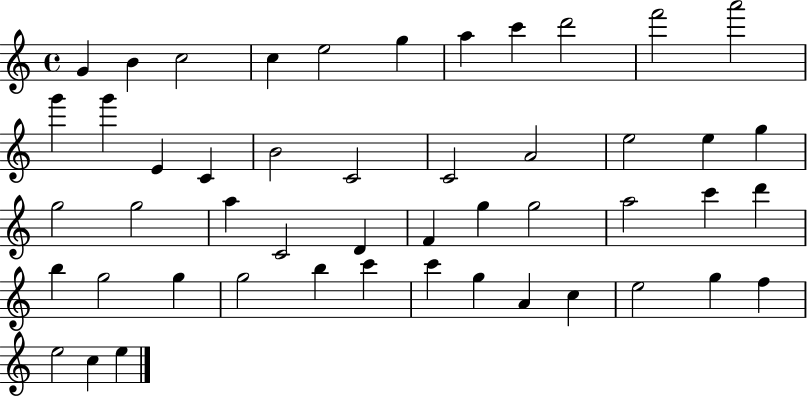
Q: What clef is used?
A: treble